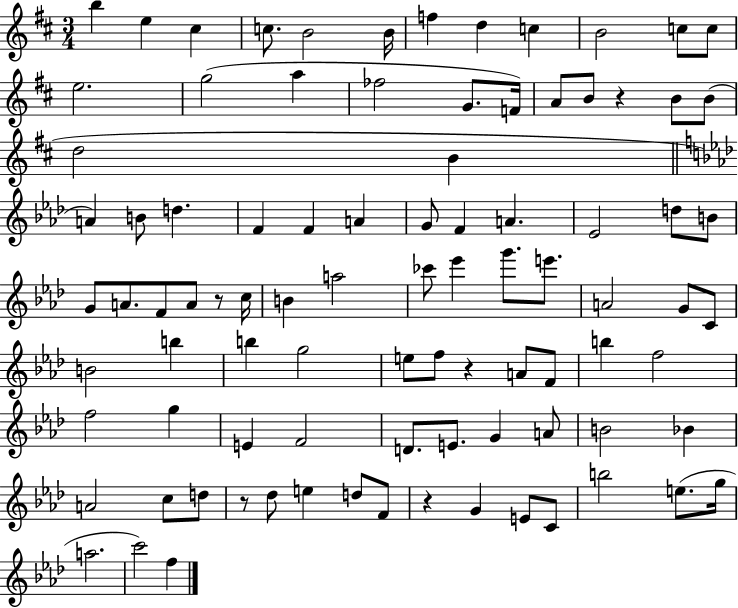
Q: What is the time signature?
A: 3/4